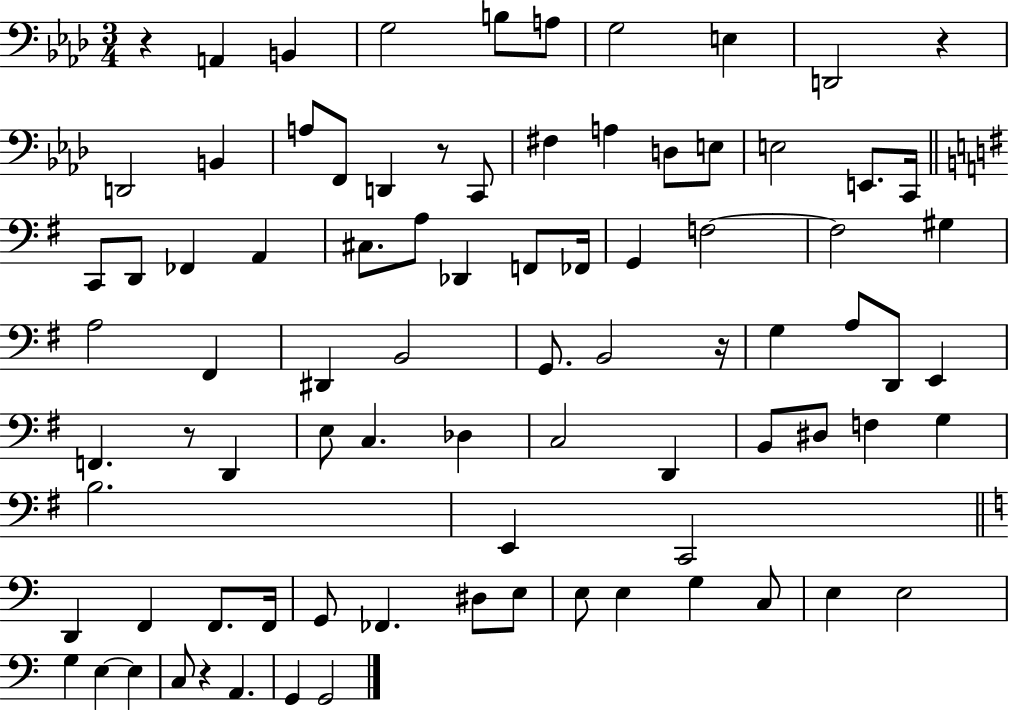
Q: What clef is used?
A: bass